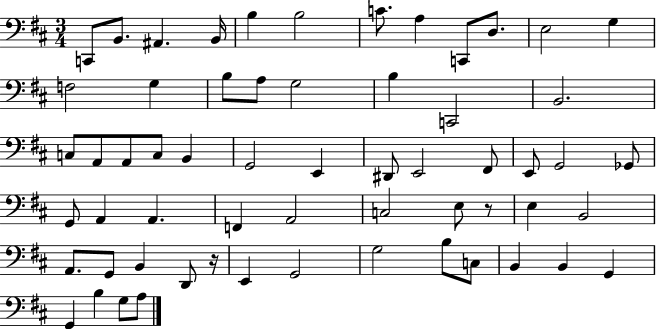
X:1
T:
M:3/4
L:1/8
K:D clef=bass
=C,, B,,3/2 ^A,,3 B,,/2 | B,2 B,4 | =C3/2 A,2 =C,, D,3/2 | E,4 G,2 |
=F,4 G,2 | B, A, G,4 | B,2 =C,,4 | B,,6 |
=C, A,, A,, =C, B,,2 | G,,4 E,,2 | ^D,, E,,4 F,, | E,, G,,4 _G,, |
G,, A,,2 A,,3 | =F,,2 A,,4 | =C,4 E, z | E,2 B,,4 |
A,,3/2 G,, B,,2 D,, z/2 | E,,2 G,,4 | G,4 B, =C, | B,,2 B,,2 G,,2 |
G,,2 B,2 G, A, |]